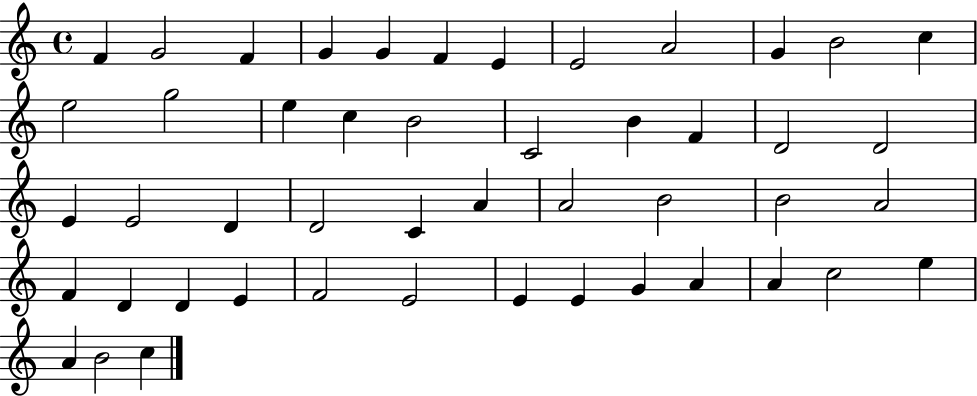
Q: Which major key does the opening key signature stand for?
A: C major